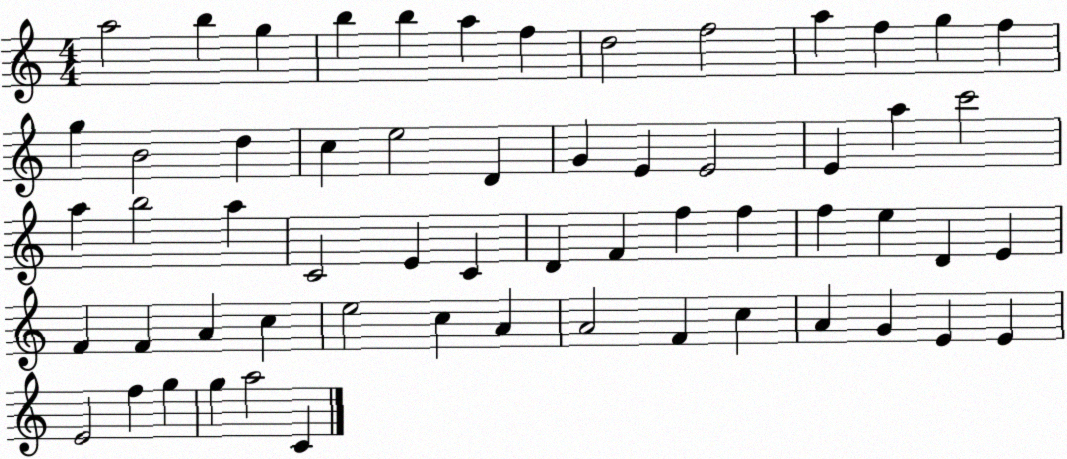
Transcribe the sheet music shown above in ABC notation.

X:1
T:
M:4/4
L:1/8
K:C
a4 b2 g2 | b2 b2 a2 f2 | d4 f4 | a2 f2 g2 f2 |
g2 B4 d2 | c2 e4 D2 | G2 E2 E4 | E2 a2 c'4 |
a2 b4 a2 | C4 E2 C2 | D2 F2 f2 f2 | f2 e2 D2 E2 |
F2 F2 A2 c2 | e4 c2 A2 | A4 F2 c2 | A2 G2 E2 E2 |
E4 f2 g2 | g2 a4 C2 |]